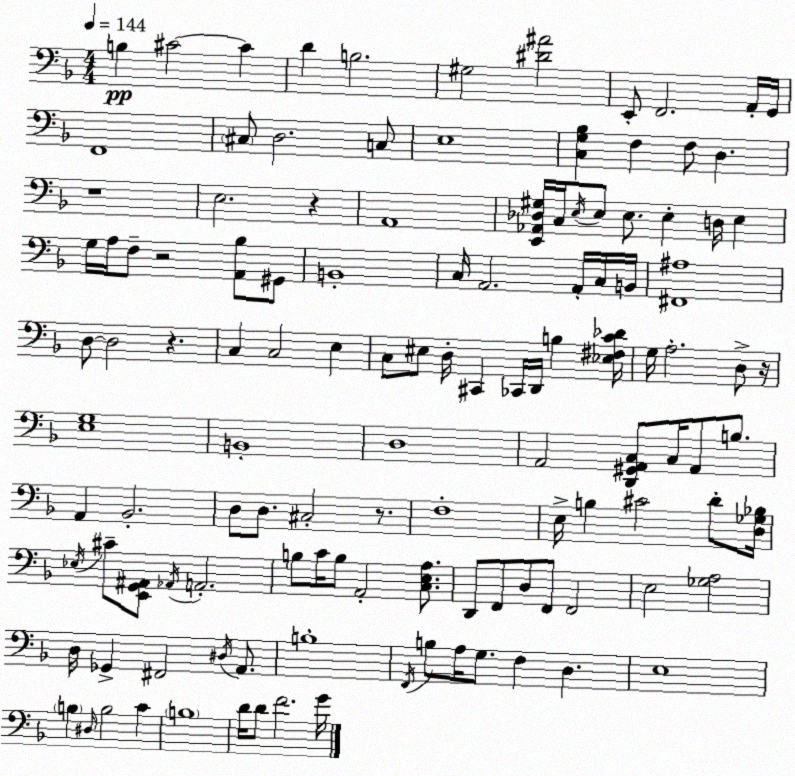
X:1
T:
M:4/4
L:1/8
Q:1/4=144
K:F clef=bass
!pp!=B,2 ^C4- ^C2 | D2 =B,6 | ^G,4 [^D^A]4 | .E,, F,,6 .A,,/2 G,,/2 |
F,,8 | ^C, D,6 =C, | E,8 | [C,G,B,]2 F,2 F, D,3 |
z8 | E,6 z2 | A,,8 | [E,,_A,,_D,^G,]/2 C,/2 {/E,/2} E, E,3/2 .E,2 =D,/2 E,2 |
G,/2 A,/2 !tenuto!F, z4 [A,,B,] ^G,, | .=B,,8 | C,/2 A,,6 .A,,/2 C,/2 =B,,/2 | [^F,,^A,]8 |
D,- D,4 z3 | C,2 C,4 E,2 | C, ^E, .D,/2 ^C,,2 _C,,/2 D,,/2 =B,2 [_E,^F,=C_D]/2 | G,/2 .A,6 !accent!D, z/2 |
[E,G,]8 | .=B,,8 | D,8 | A,,4 [D,,^G,,A,,C,] C,/2 A,, =B,3/2 |
A,,2 .B,,6 | D, D,3/2 .^C,4 z3/2 | .F,8 | !accent!E,/2 =B,2 ^C4 .D [D,_G,_B,]/2 |
{/_E,/2} !tenuto!^C [=E,,G,,^A,,] {/_A,,/2} .=A,,6 | =B, C/2 =B, .A,,4 [C,E,A,]3/2 | D,, F,, D, F,, F,,4 | E,4 [_G,A,]4 |
D,/2 !accent!_G,,2 ^F,,4 {/^D,/2} A,,3/2 | .=B,8 | {/F,,/2} =B, A,/2 G,3/2 F,2 D,3 | E,8 |
=B,2 {^D,/2} =B,4 C2 | =B,8 | D/2 D F6 G/2 |]